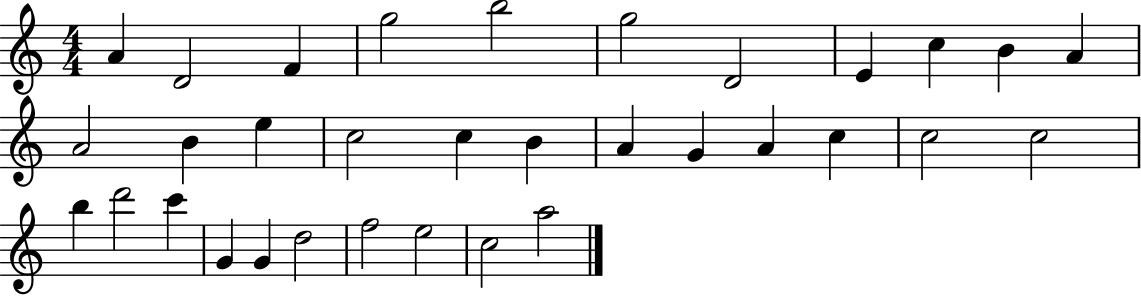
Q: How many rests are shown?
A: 0